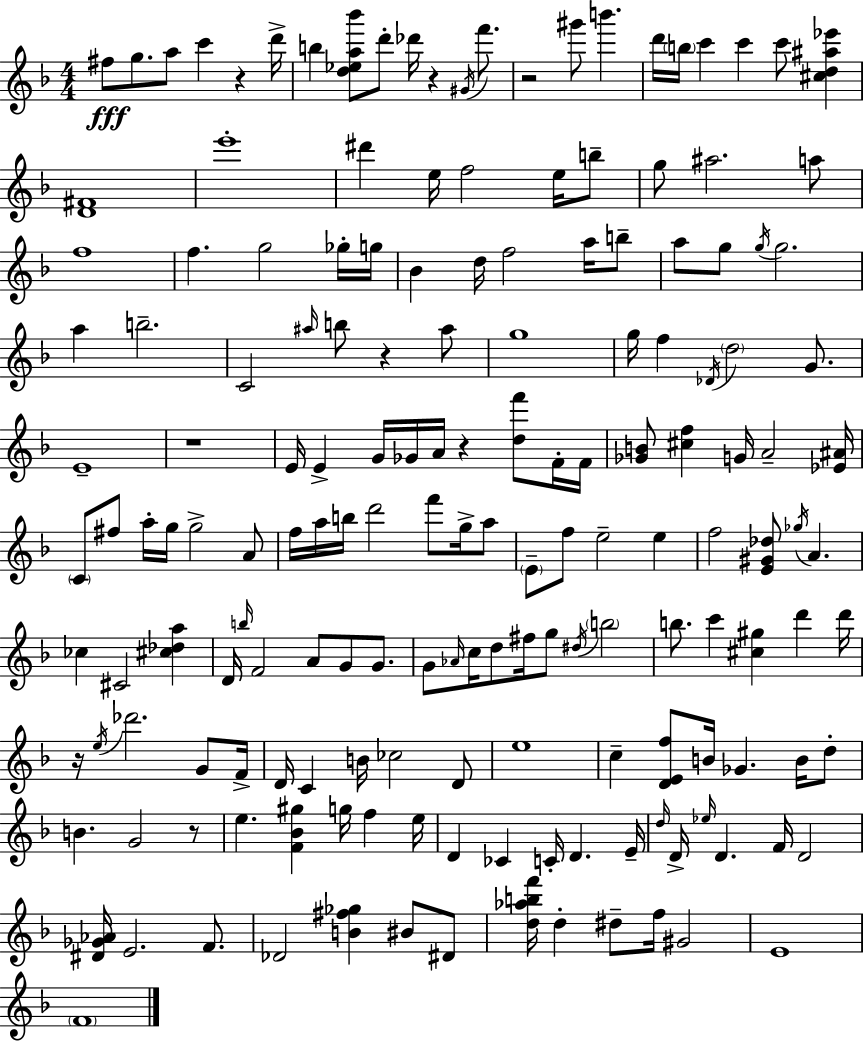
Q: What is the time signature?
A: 4/4